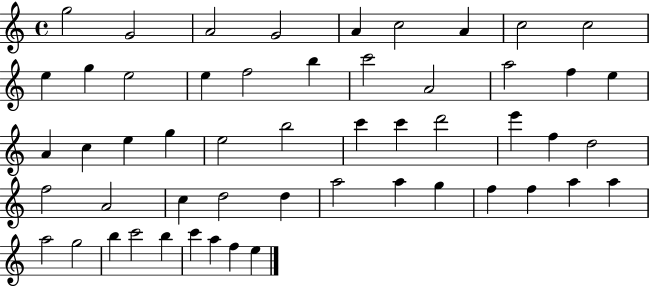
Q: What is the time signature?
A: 4/4